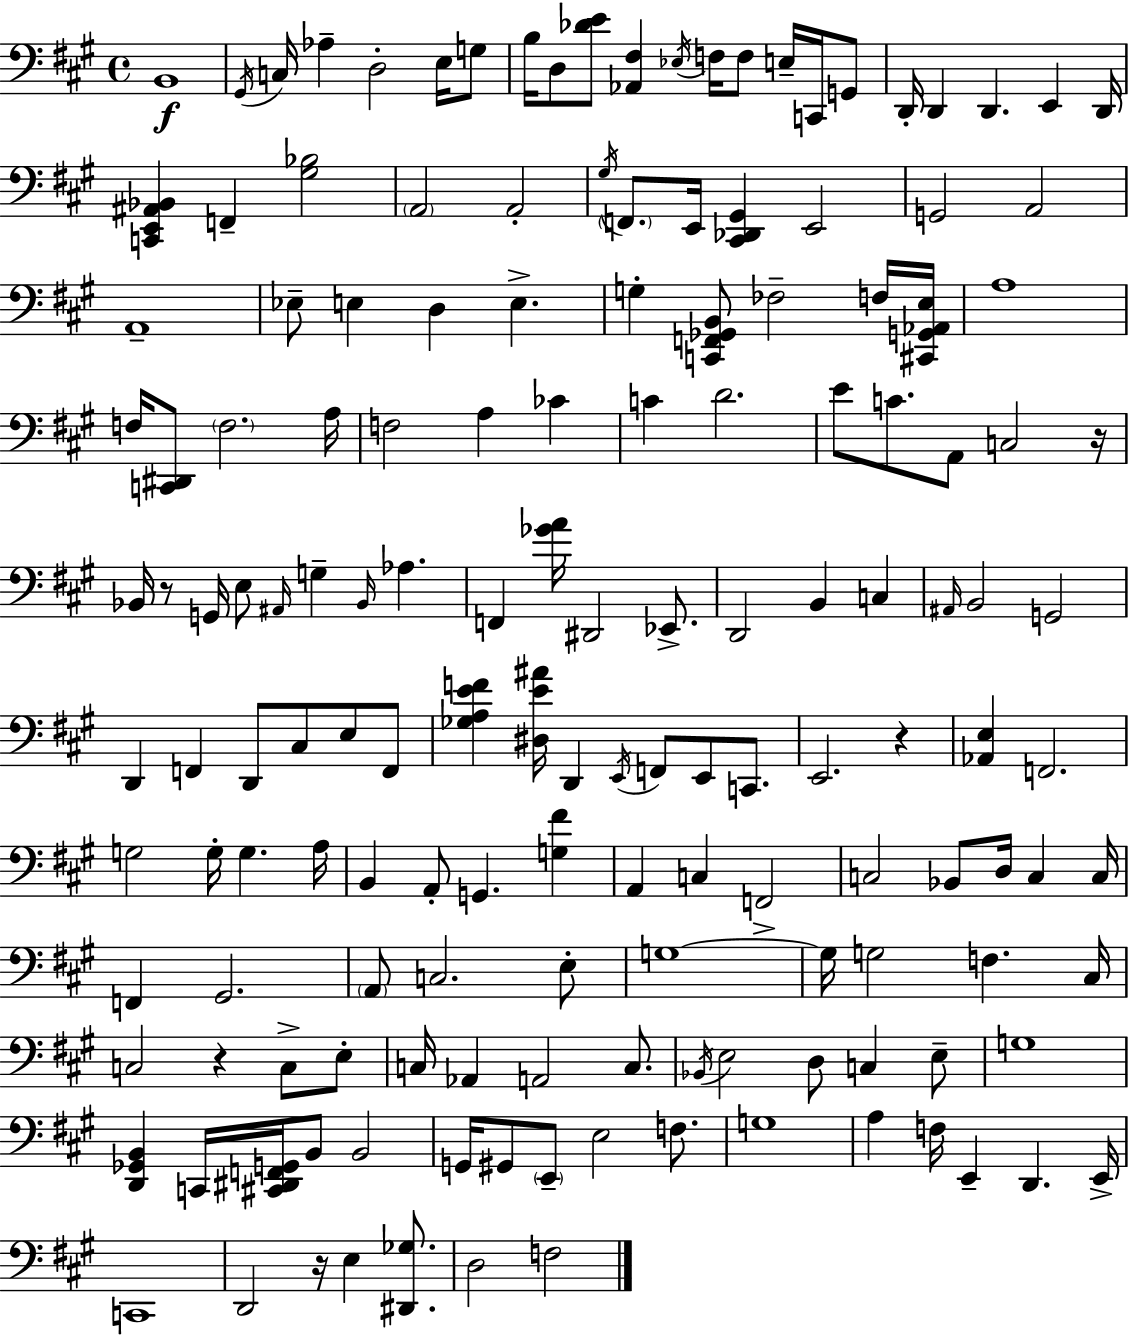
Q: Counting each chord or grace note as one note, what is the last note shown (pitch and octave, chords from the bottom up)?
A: F3